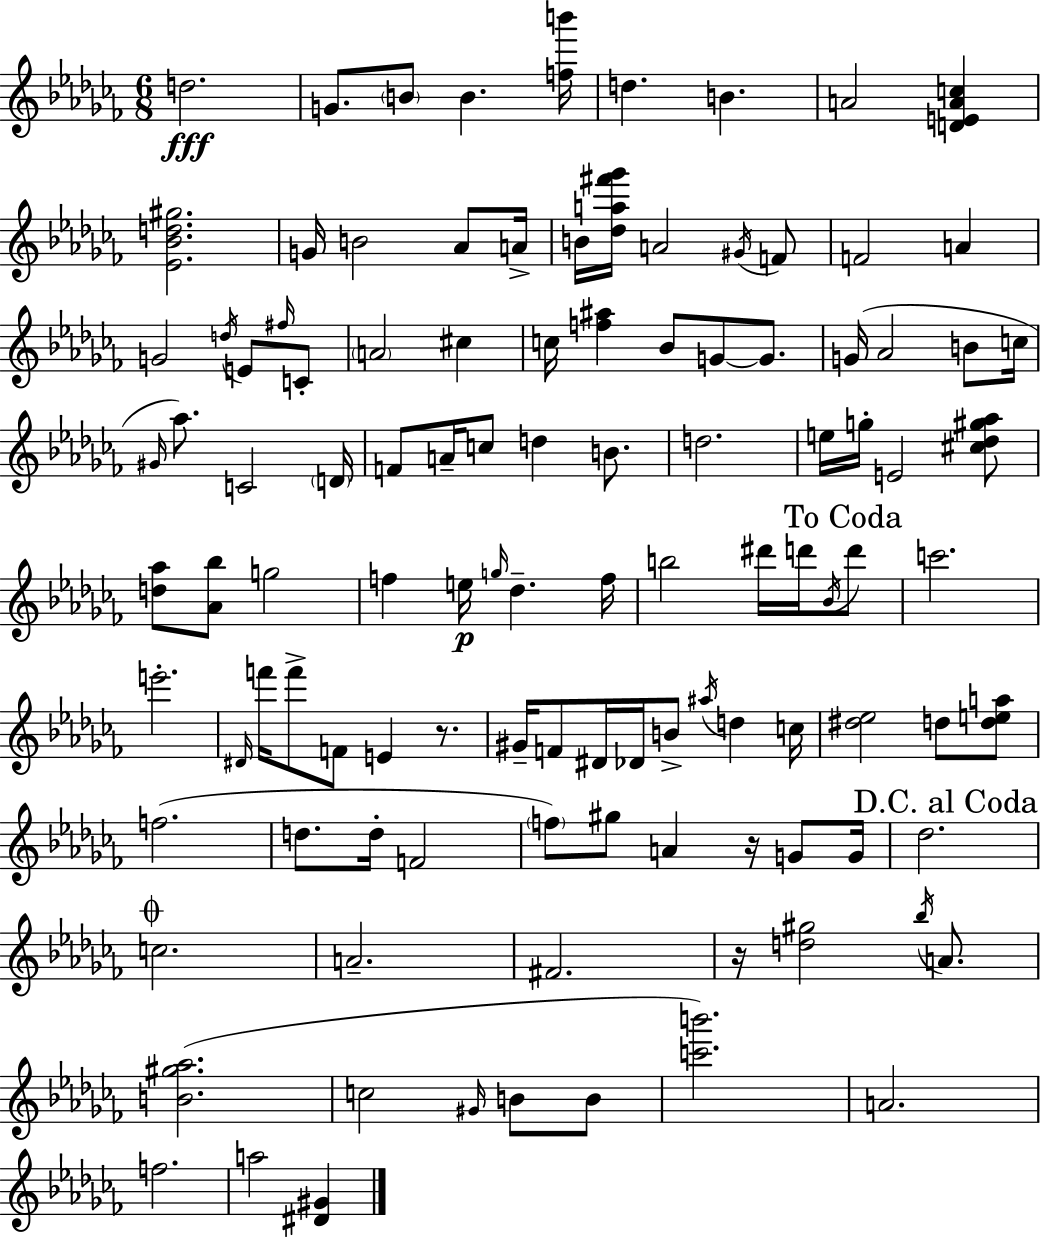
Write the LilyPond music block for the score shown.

{
  \clef treble
  \numericTimeSignature
  \time 6/8
  \key aes \minor
  d''2.\fff | g'8. \parenthesize b'8 b'4. <f'' b'''>16 | d''4. b'4. | a'2 <d' e' a' c''>4 | \break <ees' bes' d'' gis''>2. | g'16 b'2 aes'8 a'16-> | b'16 <des'' a'' fis''' ges'''>16 a'2 \acciaccatura { gis'16 } f'8 | f'2 a'4 | \break g'2 \acciaccatura { d''16 } e'8 \grace { fis''16 } c'8-. | \parenthesize a'2 cis''4 | c''16 <f'' ais''>4 bes'8 g'8~ g'8. | g'16( aes'2 b'8 c''16 | \break \grace { gis'16 } aes''8.) c'2 \parenthesize d'16 | f'8 a'16-- c''8 d''4 b'8. | d''2. | e''16 g''16-. e'2 <cis'' des'' gis'' aes''>8 | \break <d'' aes''>8 <aes' bes''>8 g''2 | f''4 e''16\p \grace { g''16 } des''4.-- f''16 | b''2 dis'''16 d'''16 \acciaccatura { bes'16 } d'''8 | \once \override Score.RehearsalMark.break-visibility = #begin-of-line-invisible \once \override Score.RehearsalMark.self-alignment-X = #RIGHT \mark "To Coda" c'''2. | \break e'''2.-. | \grace { dis'16 } f'''16 f'''8-> f'8 e'4 r8. | gis'16-- f'8 dis'16 des'16 b'8-> \acciaccatura { ais''16 } d''4 c''16 | <dis'' ees''>2 d''8 <d'' e'' a''>8 | \break f''2.( | d''8. d''16-. f'2 | \parenthesize f''8) gis''8 a'4 r16 g'8 g'16 | des''2. | \break \once \override Score.RehearsalMark.break-visibility = #begin-of-line-invisible \once \override Score.RehearsalMark.self-alignment-X = #RIGHT \mark "D.C. al Coda" <>^\markup { \musicglyph "scripts.coda" } c''2. | a'2.-- | fis'2. | r16 <d'' gis''>2 \acciaccatura { bes''16 } a'8. | \break <b' gis'' aes''>2.( | c''2 \grace { gis'16 } b'8 b'8 | <c''' b'''>2.) | a'2. | \break f''2. | a''2 <dis' gis'>4 | \bar "|."
}